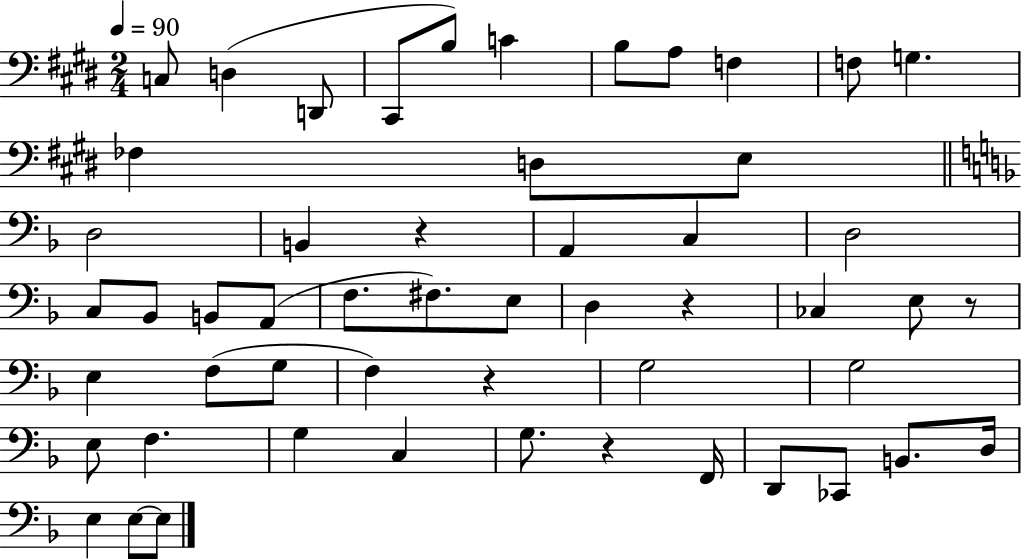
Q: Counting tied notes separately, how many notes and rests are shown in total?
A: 53